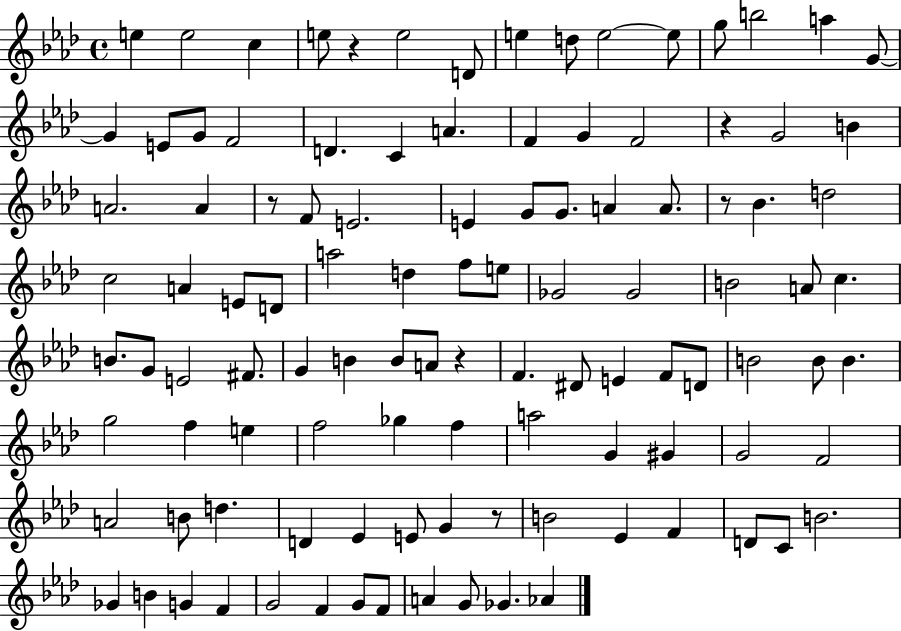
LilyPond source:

{
  \clef treble
  \time 4/4
  \defaultTimeSignature
  \key aes \major
  e''4 e''2 c''4 | e''8 r4 e''2 d'8 | e''4 d''8 e''2~ e''8 | g''8 b''2 a''4 g'8~ | \break g'4 e'8 g'8 f'2 | d'4. c'4 a'4. | f'4 g'4 f'2 | r4 g'2 b'4 | \break a'2. a'4 | r8 f'8 e'2. | e'4 g'8 g'8. a'4 a'8. | r8 bes'4. d''2 | \break c''2 a'4 e'8 d'8 | a''2 d''4 f''8 e''8 | ges'2 ges'2 | b'2 a'8 c''4. | \break b'8. g'8 e'2 fis'8. | g'4 b'4 b'8 a'8 r4 | f'4. dis'8 e'4 f'8 d'8 | b'2 b'8 b'4. | \break g''2 f''4 e''4 | f''2 ges''4 f''4 | a''2 g'4 gis'4 | g'2 f'2 | \break a'2 b'8 d''4. | d'4 ees'4 e'8 g'4 r8 | b'2 ees'4 f'4 | d'8 c'8 b'2. | \break ges'4 b'4 g'4 f'4 | g'2 f'4 g'8 f'8 | a'4 g'8 ges'4. aes'4 | \bar "|."
}